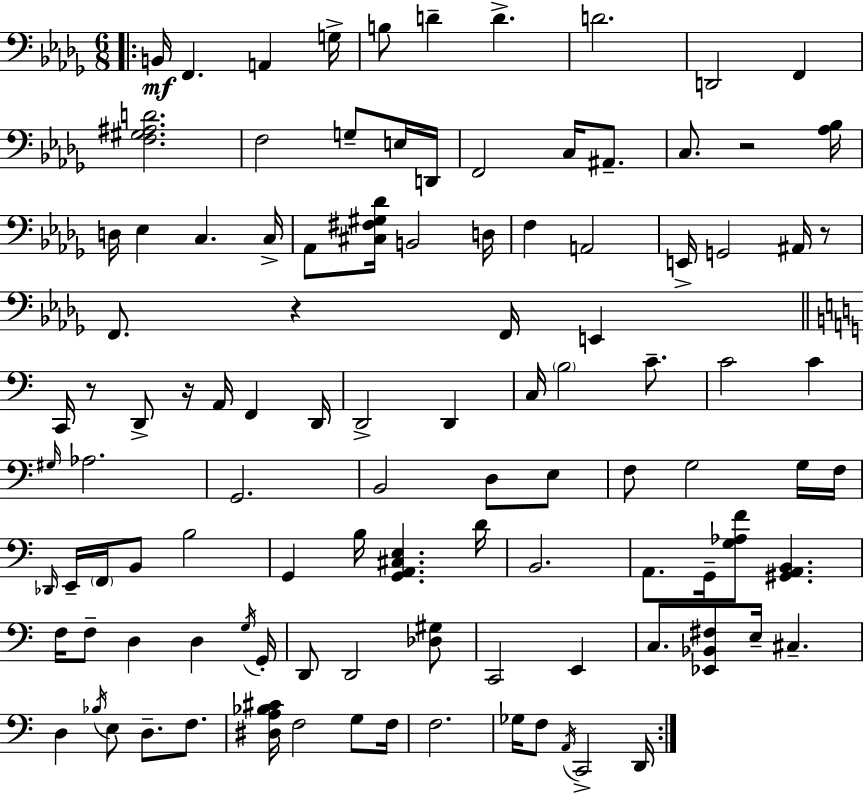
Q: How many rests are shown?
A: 5